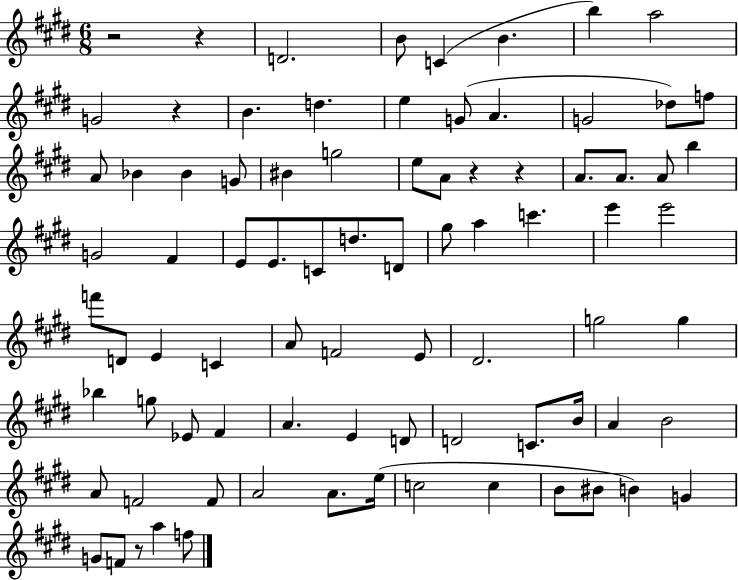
R/h R/q D4/h. B4/e C4/q B4/q. B5/q A5/h G4/h R/q B4/q. D5/q. E5/q G4/e A4/q. G4/h Db5/e F5/e A4/e Bb4/q Bb4/q G4/e B#4/q G5/h E5/e A4/e R/q R/q A4/e. A4/e. A4/e B5/q G4/h F#4/q E4/e E4/e. C4/e D5/e. D4/e G#5/e A5/q C6/q. E6/q E6/h F6/e D4/e E4/q C4/q A4/e F4/h E4/e D#4/h. G5/h G5/q Bb5/q G5/e Eb4/e F#4/q A4/q. E4/q D4/e D4/h C4/e. B4/s A4/q B4/h A4/e F4/h F4/e A4/h A4/e. E5/s C5/h C5/q B4/e B#4/e B4/q G4/q G4/e F4/e R/e A5/q F5/e